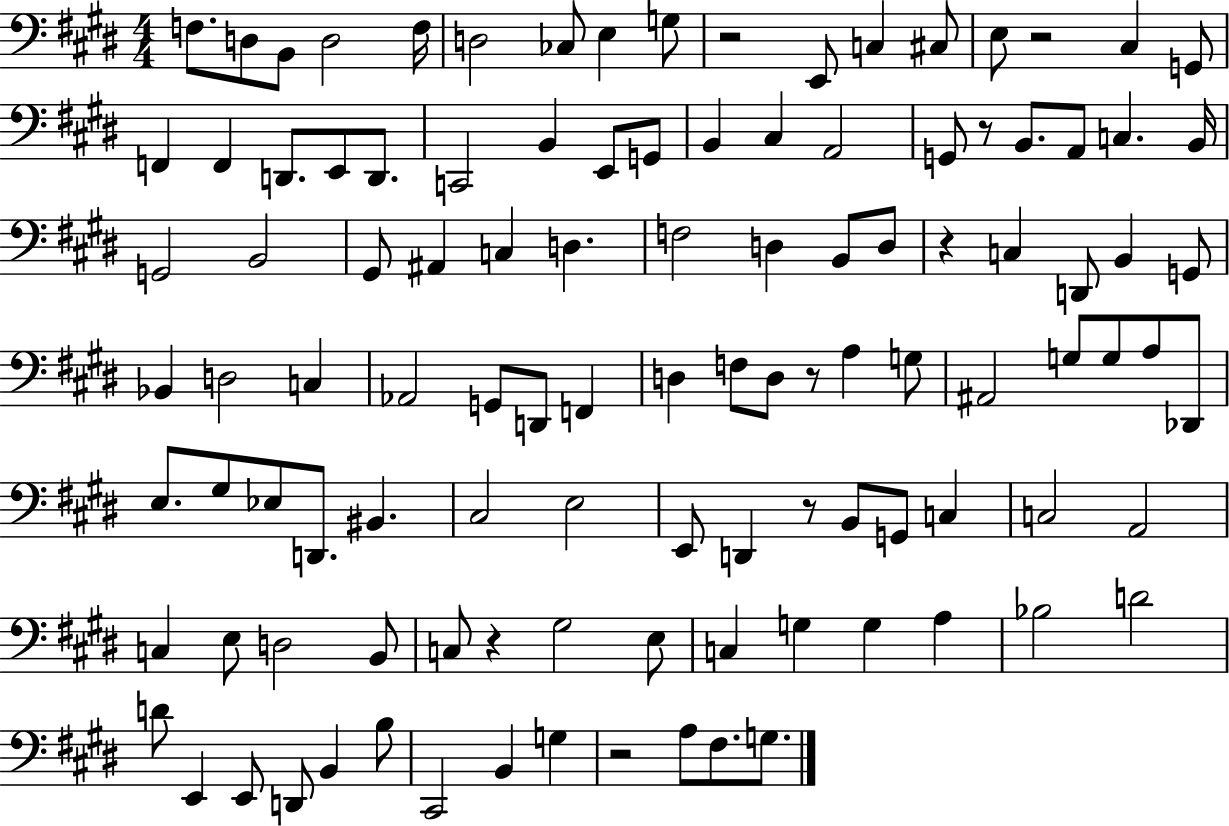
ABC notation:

X:1
T:
M:4/4
L:1/8
K:E clef=bass
=F,3/2 =D, B,, =D,4 =F,/2 | =D,4 _C, E,2 =G, | z4 E,, =C,2 ^C, | E, z4 C,2 =G,, |
=F,,2 =F,,2 =D,,3/2 E,, =D,,3/2 | =C,,4 B,,2 E,, =G,, | B,,2 C,2 A,,4 | =G,, z B,,3/2 A,, =C,3 B,,/2 |
=G,,4 B,,4 | G,, ^A,,2 =C,2 =D,3 | =F,4 =D,2 B,, =D, | z2 =C,2 =D,, B,,2 =G,, |
_B,,2 =D,4 =C,2 | _A,,4 =G,, =D,, =F,,2 | =D,2 =F, =D, z A,2 =G, | ^A,,4 =G, =G, =A, _D,, |
E,3/2 G, _E, =D,,3/2 ^B,,3 | C,4 E,4 | E,, =D,,2 z B,, =G,, =C,2 | =C,4 A,,4 |
=C,2 E, =D,4 B,, | =C, z2 G,4 E, | =C,2 =G,2 =G,2 A,2 | _B,4 =D4 |
=D E,,2 E,, =D,, B,,2 B, | C,,4 B,,2 =G,2 | z4 A, F,3/2 =G,3/2 |]